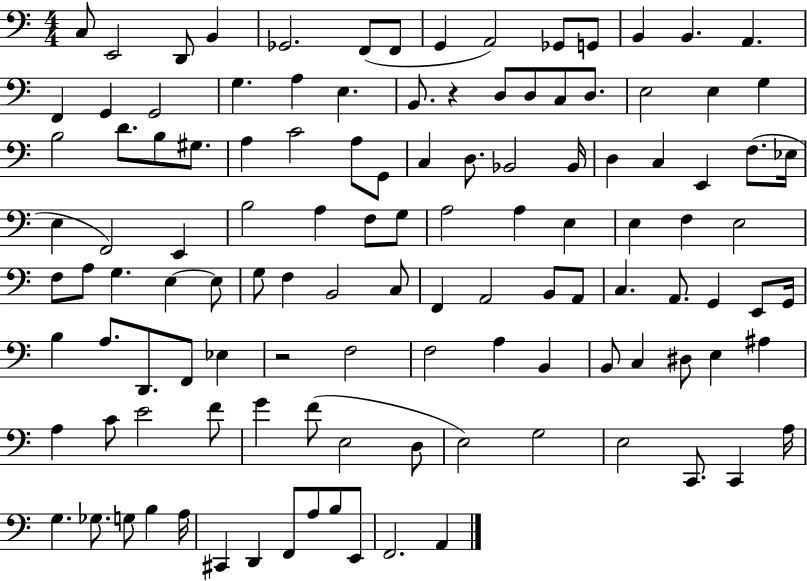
C3/e E2/h D2/e B2/q Gb2/h. F2/e F2/e G2/q A2/h Gb2/e G2/e B2/q B2/q. A2/q. F2/q G2/q G2/h G3/q. A3/q E3/q. B2/e. R/q D3/e D3/e C3/e D3/e. E3/h E3/q G3/q B3/h D4/e. B3/e G#3/e. A3/q C4/h A3/e G2/e C3/q D3/e. Bb2/h Bb2/s D3/q C3/q E2/q F3/e. Eb3/s E3/q F2/h E2/q B3/h A3/q F3/e G3/e A3/h A3/q E3/q E3/q F3/q E3/h F3/e A3/e G3/q. E3/q E3/e G3/e F3/q B2/h C3/e F2/q A2/h B2/e A2/e C3/q. A2/e. G2/q E2/e G2/s B3/q A3/e. D2/e. F2/e Eb3/q R/h F3/h F3/h A3/q B2/q B2/e C3/q D#3/e E3/q A#3/q A3/q C4/e E4/h F4/e G4/q F4/e E3/h D3/e E3/h G3/h E3/h C2/e. C2/q A3/s G3/q. Gb3/e. G3/e B3/q A3/s C#2/q D2/q F2/e A3/e B3/e E2/e F2/h. A2/q